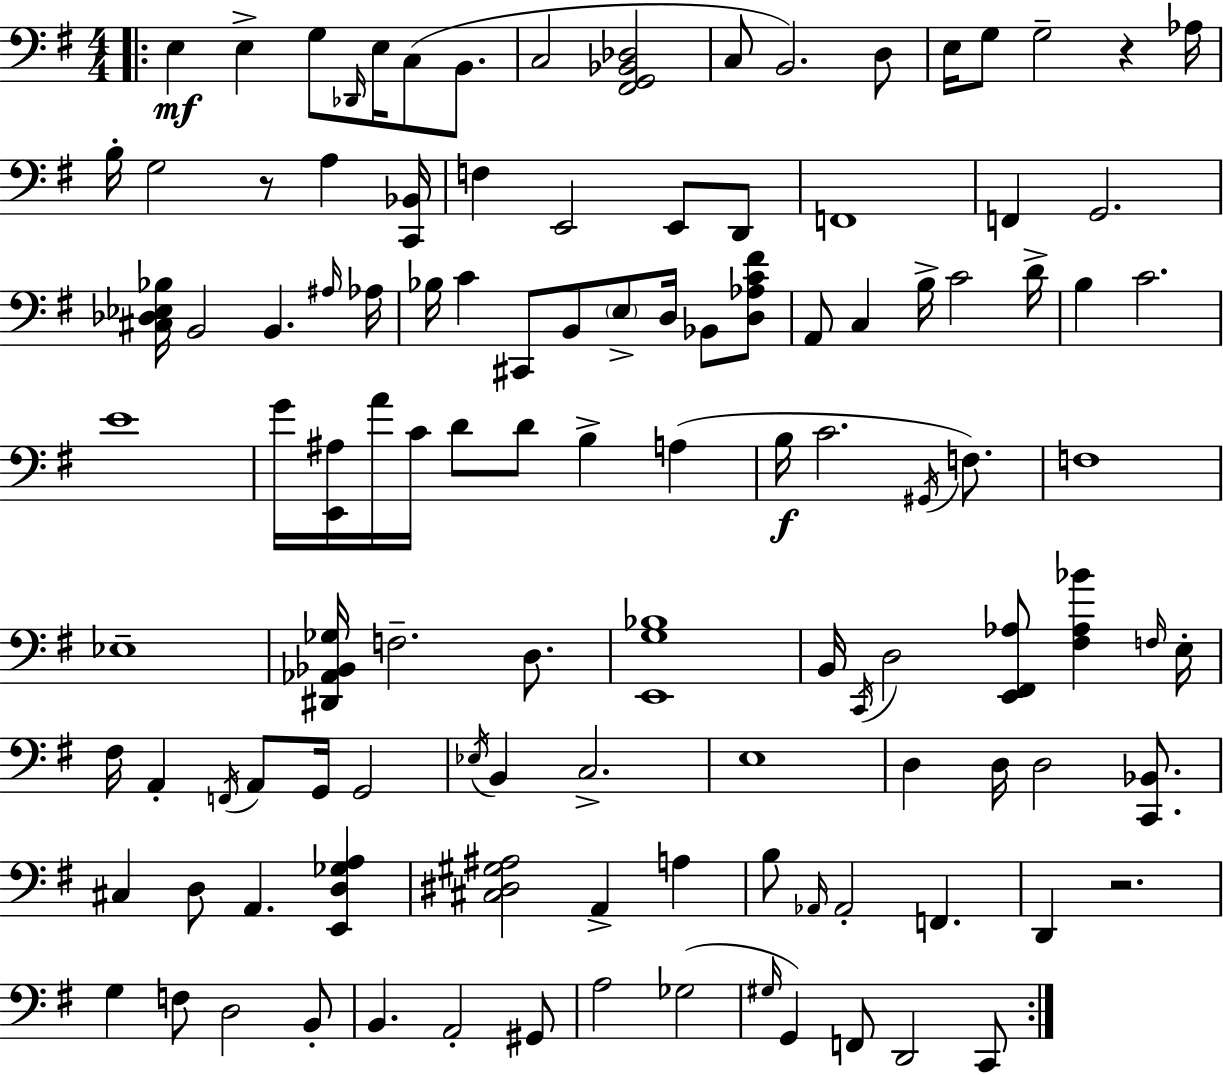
X:1
T:
M:4/4
L:1/8
K:G clef=bass
|: !mf!E,2 !accent!E,2 G, {_D,,/2} E,/2 (C, B,,3/2 | C,4 [F,,G,,_B,,_D,]4 | C, B,,6) D, | E,/2 G, !tenuto!G,4 z2 _A,/2 |
.B,/2 G,4 z A,2 [C,,_B,,]/2 | =F,2 E,,4 E,, D,, | =F,,8 | =F,,2 G,,6 |
[^C,_D,_E,_B,]/2 =B,,4 =B,,3 {^A,/2} _A,/2 | _B,/2 C2 ^C,, =B,, !accent!E, D,/2 _B,, [D,_A,=CF] | A,, C,2 !accent!B,/2 C4 !accent!D/2 | B,2 C6 |
E8 | G/2 [E,,^A,]/2 =A/2 C/2 D D !accent!B,2 (=A,2 | !f!B,/2 C6 {/^G,,/2} =F,3/2) | =F,8 |
!tenuto!_E,8 | [^D,,_A,,_B,,_G,]/2 !tenuto!=F,6 =D,3/2 | [E,,G,_B,]8 | B,,/2 {/C,,/2} D,4 [E,,F,,_A,] [F,_A,_B]2 {=F,/2} .E,/2 |
F,/2 .A,,2 {/=F,,/2} A,, G,,/2 G,,4 | {/_E,/2} B,,2 !accent!C,6 | E,8 | D,2 D,/2 D,4 [C,,_B,,]3/2 |
^C,2 D, A,,3 [E,,D,_G,A,]2 | [^C,^D,^G,^A,]4 !accent!=A,,2 =A,2 | B, {_A,,/2} ._A,,4 =F,,3 | D,,2 z6 |
G,2 =F, D,4 .B,, | B,,3 .A,,4 ^G,, | A,4 (_G,4 | {^G,/2} =G,,2) =F,, D,,4 C,, :|